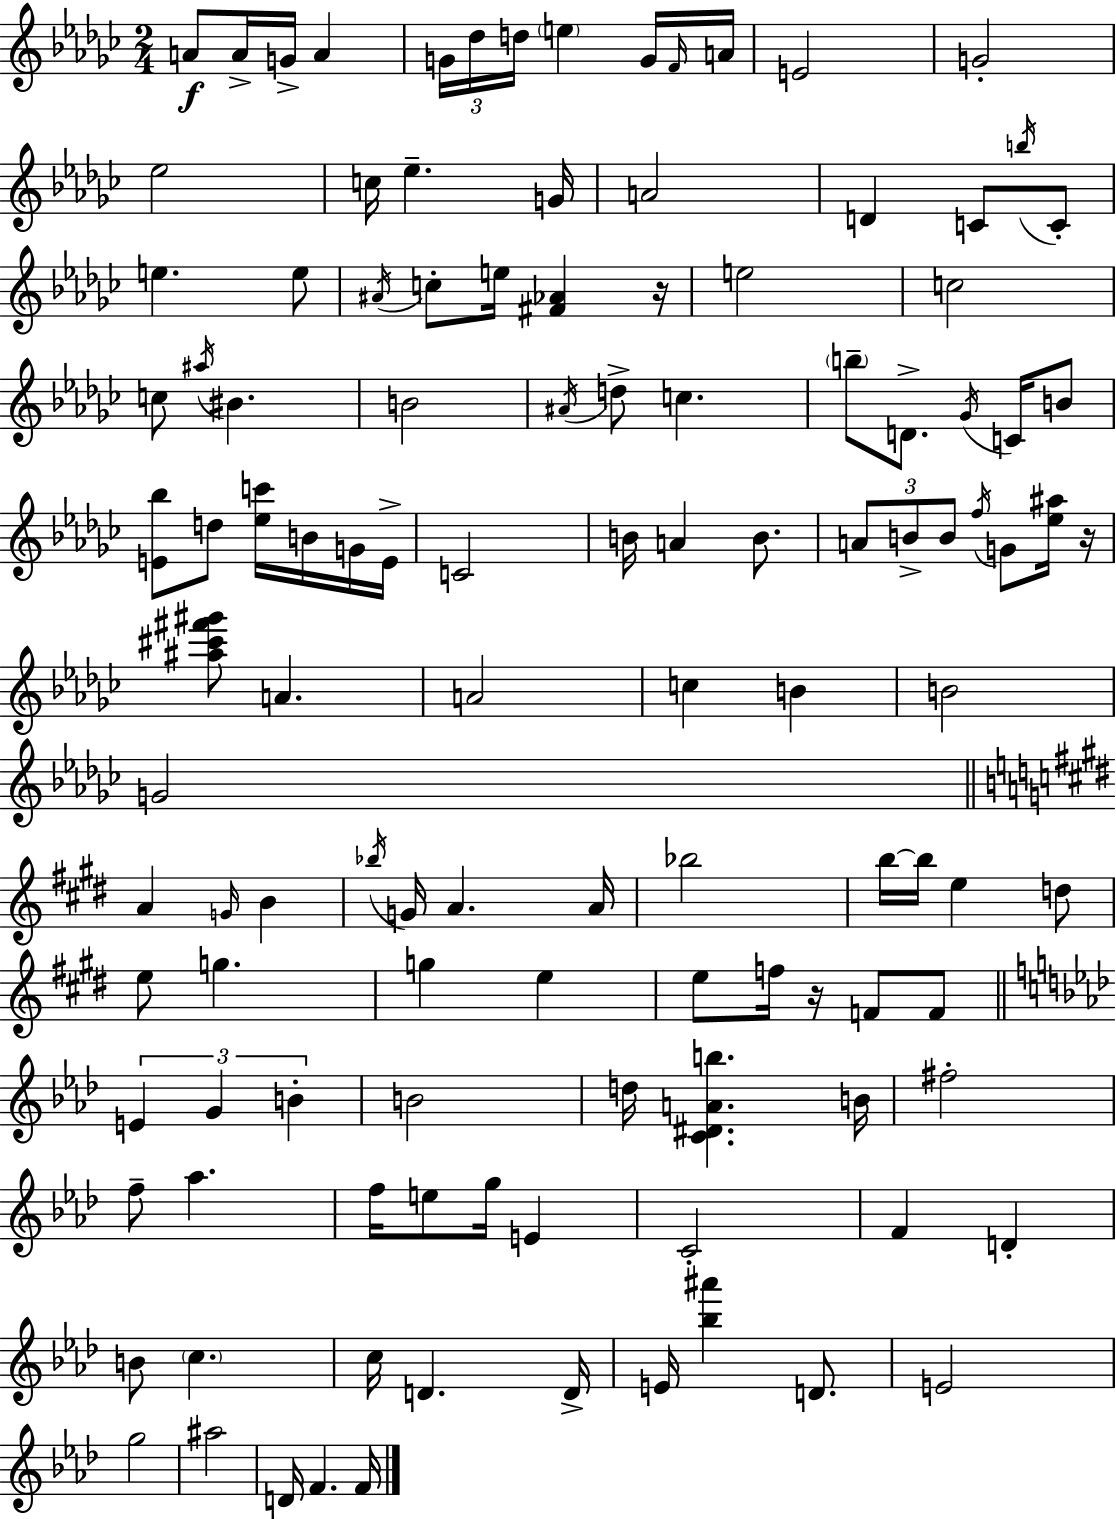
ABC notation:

X:1
T:
M:2/4
L:1/8
K:Ebm
!f!=A !accent!=A/2 !accent!=G/2 =A2 | (3=G/2 d/2 =d/2 =e2 =G/2 {F/2} =A/2 | =E4 | .=G4 |
e4 | =c/2 !tenuto!e3 =G/2 | =A4 | =D2 =C {/=b/2} .=C |
=e3 =e | {/^A/2} .=c =e/2 [^F_A]2 z/2 | =e4 | =c4 |
=c {/^a/2} ^B3 | =B4 | {/^A/2} !accent!=d =c3 | !tenuto!=b !accent!=D3/2 {/G/2} =C/2 =B |
[=Eb] =d [_e=c']/2 =B/2 =G/2 !accent!=E/2 | =C4 | =B/2 =A2 =B3/2 | (3=A !accent!=B =B {/f/2} =G [e^a]/2 z/2 |
[^a^c'^f'^g'] =A3 | =A4 | =c2 =B2 | =B4 |
=G4 ||
K:E
A2 {=G/2} B2 | {/_b/2} =G/2 A3 A/2 | _b4 | b/2- b/2 e2 =d |
e =g3 | =g2 e2 | e =f/2 z/2 =F =F ||
K:Ab
(3=E2 G2 .=B2 | =B4 | =d/2 [C^D=A=b]3 =B/2 | .^f4 |
!tenuto!f a3 | f/2 =e g/2 =E2 | .C4 | F2 .=D2 |
=B c3 | c/2 =D3 !accent!=D/2 | =E/2 [b^a']2 =D3/2 | =E4 |
g4 | ^a4 | =D/2 F3 F/2 |]